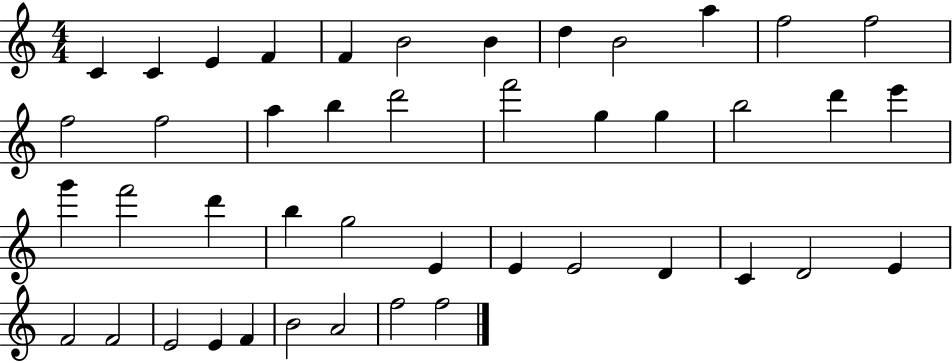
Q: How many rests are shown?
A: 0